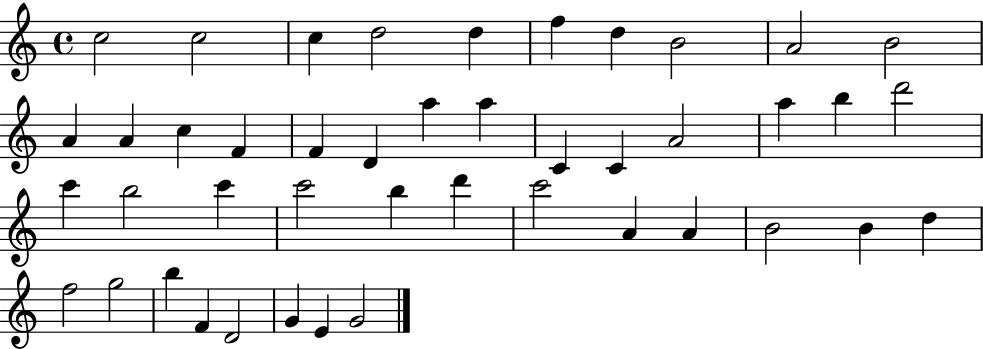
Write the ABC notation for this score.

X:1
T:
M:C
L:1/8
K:C
c4 c4 | c2 d4 d2 | f2 d2 B4 | A4 B4 |
A2 A2 c2 F2 | F2 D2 a2 a2 | C2 C2 A4 | a2 b2 d'4 |
c'2 b4 c'2 | c'4 b2 d'2 | c'4 A2 A2 | B4 B2 d2 |
f4 g4 | b2 F2 D4 | G2 E2 G4 |]